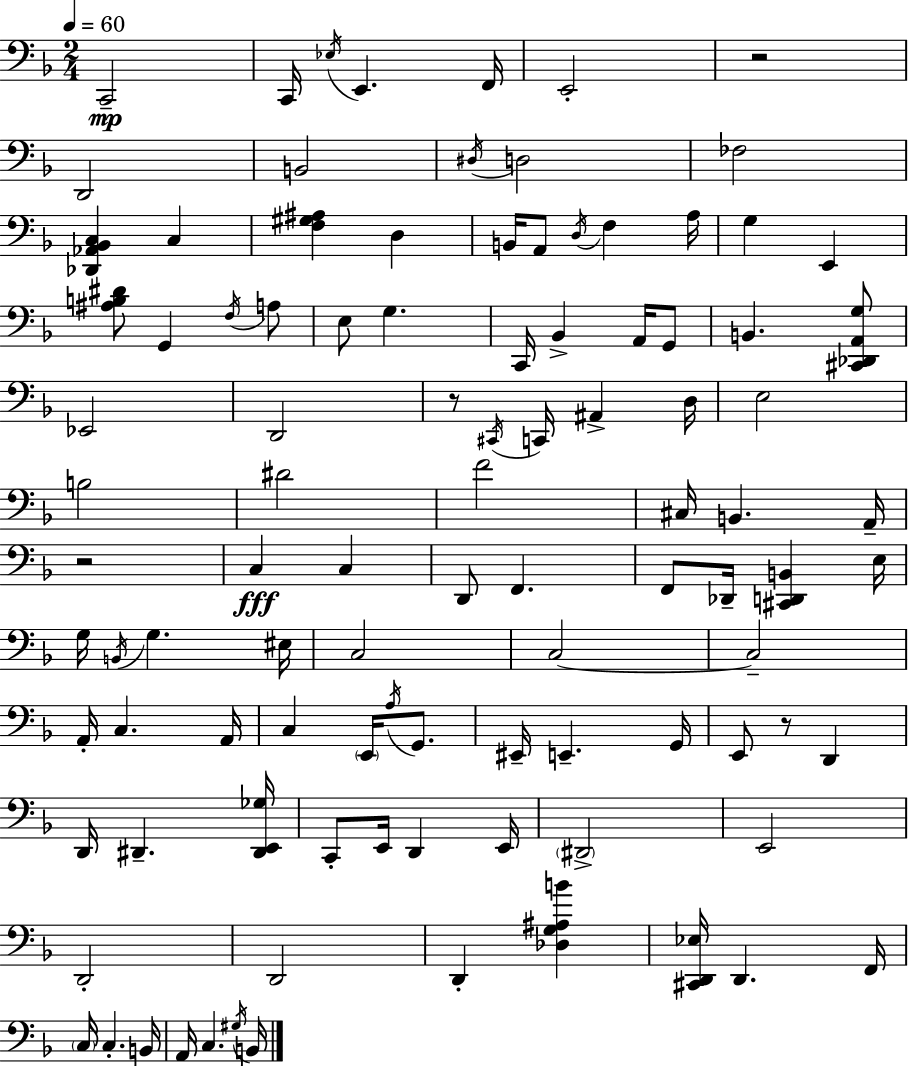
{
  \clef bass
  \numericTimeSignature
  \time 2/4
  \key f \major
  \tempo 4 = 60
  c,2--\mp | c,16 \acciaccatura { ees16 } e,4. f,16 | e,2-. | r2 | \break d,2 | b,2 | \acciaccatura { dis16 } d2 | fes2 | \break <des, aes, bes, c>4 c4 | <f gis ais>4 d4 | b,16 a,8 \acciaccatura { d16 } f4 a16 | g4 e,4 | \break <ais b dis'>8 g,4 \acciaccatura { f16 } a8 | e8 g4. | c,16 bes,4-> a,16 g,8 | b,4. <cis, des, a, g>8 | \break ees,2 | d,2 | r8 \acciaccatura { cis,16 } c,16 ais,4-> d16 | e2 | \break b2 | dis'2 | f'2 | cis16 b,4. a,16-- | \break r2 | c4\fff c4 | d,8 f,4. | f,8 des,16-- <cis, d, b,>4 e16 | \break g16 \acciaccatura { b,16 } g4. eis16 | c2 | c2~ | c2-- | \break a,16-. c4. a,16 | c4 \parenthesize e,16 \acciaccatura { a16 } g,8. | eis,16-- e,4.-- g,16 | e,8 r8 d,4 | \break d,16 dis,4.-- <dis, e, ges>16 | c,8-. e,16 d,4 e,16 | \parenthesize dis,2-> | e,2 | \break d,2-. | d,2 | d,4-. <des g ais b'>4 | <cis, d, ees>16 d,4. f,16 | \break \parenthesize c16 c4.-. b,16 | a,16 c4. \acciaccatura { gis16 } b,16 | \bar "|."
}